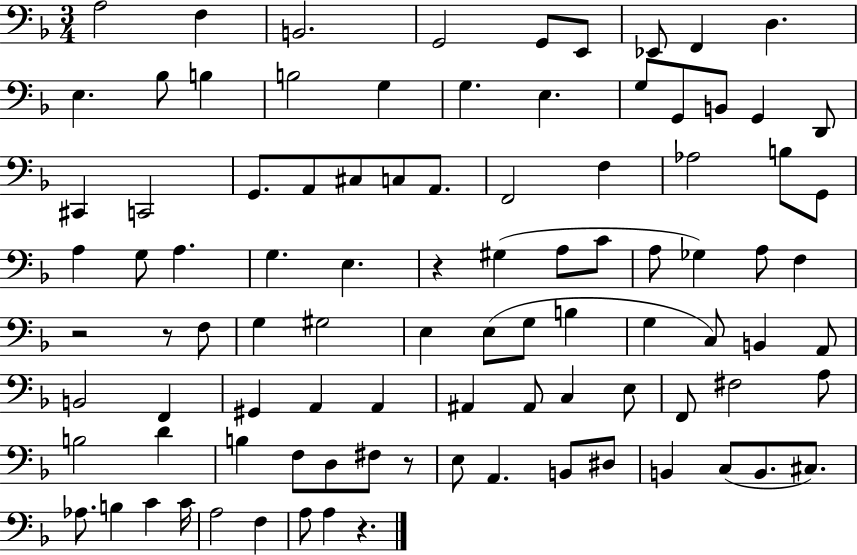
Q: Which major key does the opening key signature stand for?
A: F major